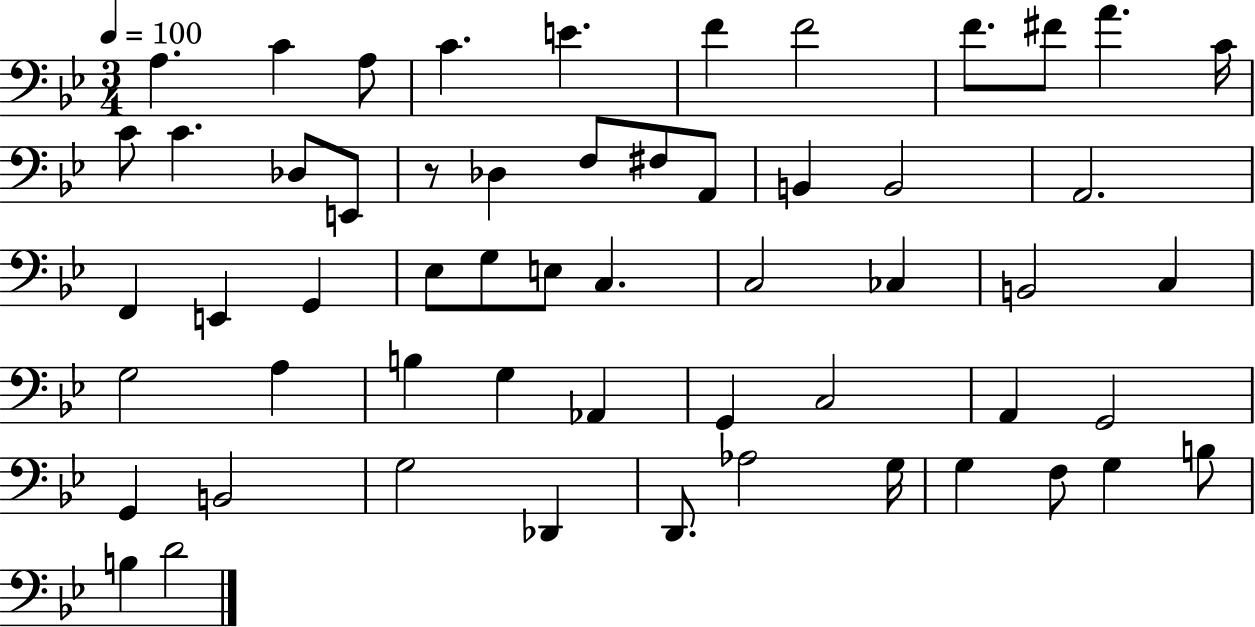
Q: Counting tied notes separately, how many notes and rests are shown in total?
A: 56